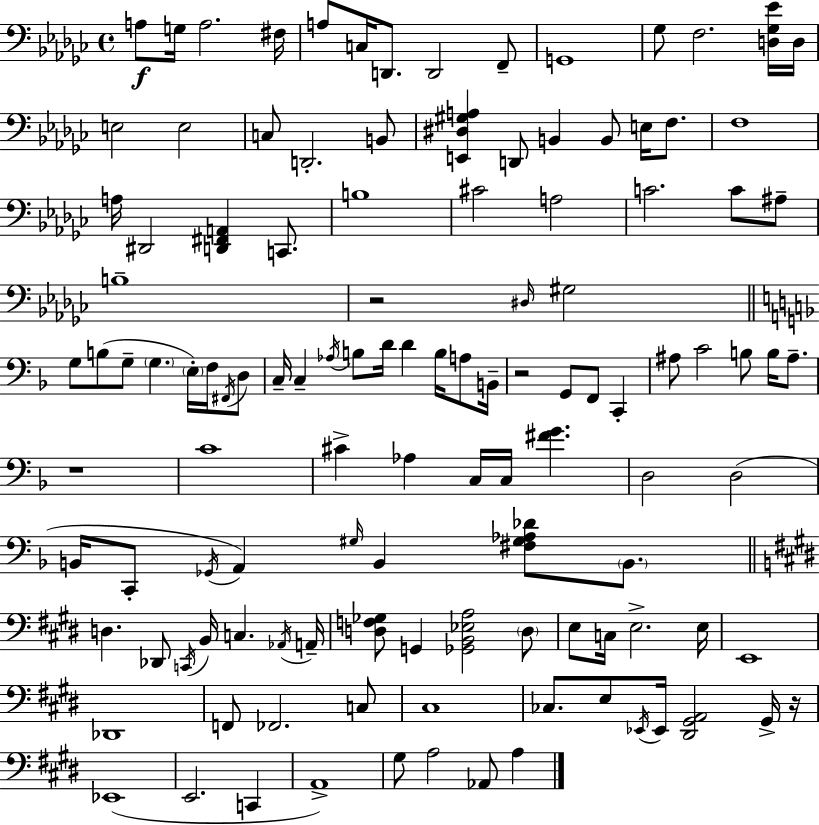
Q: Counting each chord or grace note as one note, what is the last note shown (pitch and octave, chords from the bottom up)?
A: A3